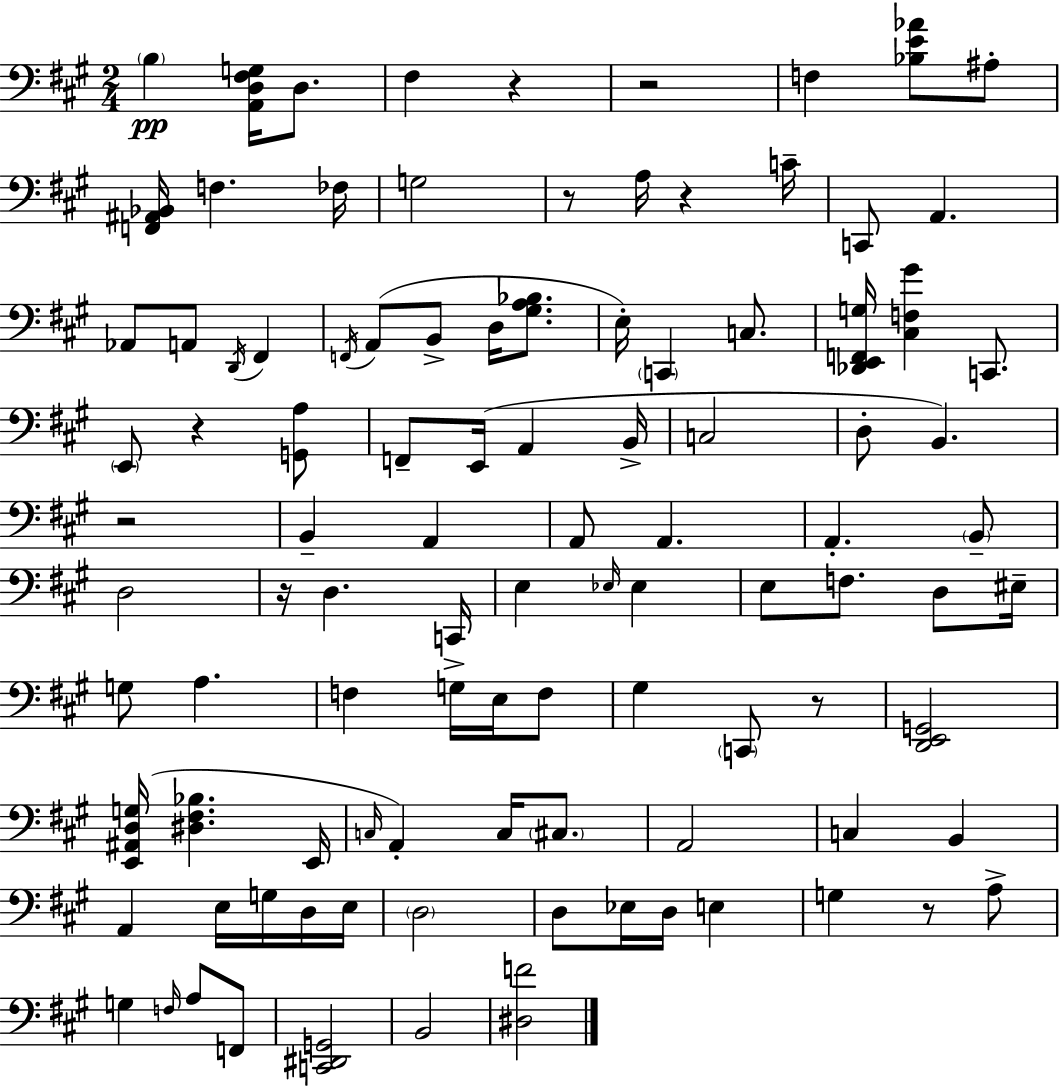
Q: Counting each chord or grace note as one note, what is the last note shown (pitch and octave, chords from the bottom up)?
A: [D#3,F4]